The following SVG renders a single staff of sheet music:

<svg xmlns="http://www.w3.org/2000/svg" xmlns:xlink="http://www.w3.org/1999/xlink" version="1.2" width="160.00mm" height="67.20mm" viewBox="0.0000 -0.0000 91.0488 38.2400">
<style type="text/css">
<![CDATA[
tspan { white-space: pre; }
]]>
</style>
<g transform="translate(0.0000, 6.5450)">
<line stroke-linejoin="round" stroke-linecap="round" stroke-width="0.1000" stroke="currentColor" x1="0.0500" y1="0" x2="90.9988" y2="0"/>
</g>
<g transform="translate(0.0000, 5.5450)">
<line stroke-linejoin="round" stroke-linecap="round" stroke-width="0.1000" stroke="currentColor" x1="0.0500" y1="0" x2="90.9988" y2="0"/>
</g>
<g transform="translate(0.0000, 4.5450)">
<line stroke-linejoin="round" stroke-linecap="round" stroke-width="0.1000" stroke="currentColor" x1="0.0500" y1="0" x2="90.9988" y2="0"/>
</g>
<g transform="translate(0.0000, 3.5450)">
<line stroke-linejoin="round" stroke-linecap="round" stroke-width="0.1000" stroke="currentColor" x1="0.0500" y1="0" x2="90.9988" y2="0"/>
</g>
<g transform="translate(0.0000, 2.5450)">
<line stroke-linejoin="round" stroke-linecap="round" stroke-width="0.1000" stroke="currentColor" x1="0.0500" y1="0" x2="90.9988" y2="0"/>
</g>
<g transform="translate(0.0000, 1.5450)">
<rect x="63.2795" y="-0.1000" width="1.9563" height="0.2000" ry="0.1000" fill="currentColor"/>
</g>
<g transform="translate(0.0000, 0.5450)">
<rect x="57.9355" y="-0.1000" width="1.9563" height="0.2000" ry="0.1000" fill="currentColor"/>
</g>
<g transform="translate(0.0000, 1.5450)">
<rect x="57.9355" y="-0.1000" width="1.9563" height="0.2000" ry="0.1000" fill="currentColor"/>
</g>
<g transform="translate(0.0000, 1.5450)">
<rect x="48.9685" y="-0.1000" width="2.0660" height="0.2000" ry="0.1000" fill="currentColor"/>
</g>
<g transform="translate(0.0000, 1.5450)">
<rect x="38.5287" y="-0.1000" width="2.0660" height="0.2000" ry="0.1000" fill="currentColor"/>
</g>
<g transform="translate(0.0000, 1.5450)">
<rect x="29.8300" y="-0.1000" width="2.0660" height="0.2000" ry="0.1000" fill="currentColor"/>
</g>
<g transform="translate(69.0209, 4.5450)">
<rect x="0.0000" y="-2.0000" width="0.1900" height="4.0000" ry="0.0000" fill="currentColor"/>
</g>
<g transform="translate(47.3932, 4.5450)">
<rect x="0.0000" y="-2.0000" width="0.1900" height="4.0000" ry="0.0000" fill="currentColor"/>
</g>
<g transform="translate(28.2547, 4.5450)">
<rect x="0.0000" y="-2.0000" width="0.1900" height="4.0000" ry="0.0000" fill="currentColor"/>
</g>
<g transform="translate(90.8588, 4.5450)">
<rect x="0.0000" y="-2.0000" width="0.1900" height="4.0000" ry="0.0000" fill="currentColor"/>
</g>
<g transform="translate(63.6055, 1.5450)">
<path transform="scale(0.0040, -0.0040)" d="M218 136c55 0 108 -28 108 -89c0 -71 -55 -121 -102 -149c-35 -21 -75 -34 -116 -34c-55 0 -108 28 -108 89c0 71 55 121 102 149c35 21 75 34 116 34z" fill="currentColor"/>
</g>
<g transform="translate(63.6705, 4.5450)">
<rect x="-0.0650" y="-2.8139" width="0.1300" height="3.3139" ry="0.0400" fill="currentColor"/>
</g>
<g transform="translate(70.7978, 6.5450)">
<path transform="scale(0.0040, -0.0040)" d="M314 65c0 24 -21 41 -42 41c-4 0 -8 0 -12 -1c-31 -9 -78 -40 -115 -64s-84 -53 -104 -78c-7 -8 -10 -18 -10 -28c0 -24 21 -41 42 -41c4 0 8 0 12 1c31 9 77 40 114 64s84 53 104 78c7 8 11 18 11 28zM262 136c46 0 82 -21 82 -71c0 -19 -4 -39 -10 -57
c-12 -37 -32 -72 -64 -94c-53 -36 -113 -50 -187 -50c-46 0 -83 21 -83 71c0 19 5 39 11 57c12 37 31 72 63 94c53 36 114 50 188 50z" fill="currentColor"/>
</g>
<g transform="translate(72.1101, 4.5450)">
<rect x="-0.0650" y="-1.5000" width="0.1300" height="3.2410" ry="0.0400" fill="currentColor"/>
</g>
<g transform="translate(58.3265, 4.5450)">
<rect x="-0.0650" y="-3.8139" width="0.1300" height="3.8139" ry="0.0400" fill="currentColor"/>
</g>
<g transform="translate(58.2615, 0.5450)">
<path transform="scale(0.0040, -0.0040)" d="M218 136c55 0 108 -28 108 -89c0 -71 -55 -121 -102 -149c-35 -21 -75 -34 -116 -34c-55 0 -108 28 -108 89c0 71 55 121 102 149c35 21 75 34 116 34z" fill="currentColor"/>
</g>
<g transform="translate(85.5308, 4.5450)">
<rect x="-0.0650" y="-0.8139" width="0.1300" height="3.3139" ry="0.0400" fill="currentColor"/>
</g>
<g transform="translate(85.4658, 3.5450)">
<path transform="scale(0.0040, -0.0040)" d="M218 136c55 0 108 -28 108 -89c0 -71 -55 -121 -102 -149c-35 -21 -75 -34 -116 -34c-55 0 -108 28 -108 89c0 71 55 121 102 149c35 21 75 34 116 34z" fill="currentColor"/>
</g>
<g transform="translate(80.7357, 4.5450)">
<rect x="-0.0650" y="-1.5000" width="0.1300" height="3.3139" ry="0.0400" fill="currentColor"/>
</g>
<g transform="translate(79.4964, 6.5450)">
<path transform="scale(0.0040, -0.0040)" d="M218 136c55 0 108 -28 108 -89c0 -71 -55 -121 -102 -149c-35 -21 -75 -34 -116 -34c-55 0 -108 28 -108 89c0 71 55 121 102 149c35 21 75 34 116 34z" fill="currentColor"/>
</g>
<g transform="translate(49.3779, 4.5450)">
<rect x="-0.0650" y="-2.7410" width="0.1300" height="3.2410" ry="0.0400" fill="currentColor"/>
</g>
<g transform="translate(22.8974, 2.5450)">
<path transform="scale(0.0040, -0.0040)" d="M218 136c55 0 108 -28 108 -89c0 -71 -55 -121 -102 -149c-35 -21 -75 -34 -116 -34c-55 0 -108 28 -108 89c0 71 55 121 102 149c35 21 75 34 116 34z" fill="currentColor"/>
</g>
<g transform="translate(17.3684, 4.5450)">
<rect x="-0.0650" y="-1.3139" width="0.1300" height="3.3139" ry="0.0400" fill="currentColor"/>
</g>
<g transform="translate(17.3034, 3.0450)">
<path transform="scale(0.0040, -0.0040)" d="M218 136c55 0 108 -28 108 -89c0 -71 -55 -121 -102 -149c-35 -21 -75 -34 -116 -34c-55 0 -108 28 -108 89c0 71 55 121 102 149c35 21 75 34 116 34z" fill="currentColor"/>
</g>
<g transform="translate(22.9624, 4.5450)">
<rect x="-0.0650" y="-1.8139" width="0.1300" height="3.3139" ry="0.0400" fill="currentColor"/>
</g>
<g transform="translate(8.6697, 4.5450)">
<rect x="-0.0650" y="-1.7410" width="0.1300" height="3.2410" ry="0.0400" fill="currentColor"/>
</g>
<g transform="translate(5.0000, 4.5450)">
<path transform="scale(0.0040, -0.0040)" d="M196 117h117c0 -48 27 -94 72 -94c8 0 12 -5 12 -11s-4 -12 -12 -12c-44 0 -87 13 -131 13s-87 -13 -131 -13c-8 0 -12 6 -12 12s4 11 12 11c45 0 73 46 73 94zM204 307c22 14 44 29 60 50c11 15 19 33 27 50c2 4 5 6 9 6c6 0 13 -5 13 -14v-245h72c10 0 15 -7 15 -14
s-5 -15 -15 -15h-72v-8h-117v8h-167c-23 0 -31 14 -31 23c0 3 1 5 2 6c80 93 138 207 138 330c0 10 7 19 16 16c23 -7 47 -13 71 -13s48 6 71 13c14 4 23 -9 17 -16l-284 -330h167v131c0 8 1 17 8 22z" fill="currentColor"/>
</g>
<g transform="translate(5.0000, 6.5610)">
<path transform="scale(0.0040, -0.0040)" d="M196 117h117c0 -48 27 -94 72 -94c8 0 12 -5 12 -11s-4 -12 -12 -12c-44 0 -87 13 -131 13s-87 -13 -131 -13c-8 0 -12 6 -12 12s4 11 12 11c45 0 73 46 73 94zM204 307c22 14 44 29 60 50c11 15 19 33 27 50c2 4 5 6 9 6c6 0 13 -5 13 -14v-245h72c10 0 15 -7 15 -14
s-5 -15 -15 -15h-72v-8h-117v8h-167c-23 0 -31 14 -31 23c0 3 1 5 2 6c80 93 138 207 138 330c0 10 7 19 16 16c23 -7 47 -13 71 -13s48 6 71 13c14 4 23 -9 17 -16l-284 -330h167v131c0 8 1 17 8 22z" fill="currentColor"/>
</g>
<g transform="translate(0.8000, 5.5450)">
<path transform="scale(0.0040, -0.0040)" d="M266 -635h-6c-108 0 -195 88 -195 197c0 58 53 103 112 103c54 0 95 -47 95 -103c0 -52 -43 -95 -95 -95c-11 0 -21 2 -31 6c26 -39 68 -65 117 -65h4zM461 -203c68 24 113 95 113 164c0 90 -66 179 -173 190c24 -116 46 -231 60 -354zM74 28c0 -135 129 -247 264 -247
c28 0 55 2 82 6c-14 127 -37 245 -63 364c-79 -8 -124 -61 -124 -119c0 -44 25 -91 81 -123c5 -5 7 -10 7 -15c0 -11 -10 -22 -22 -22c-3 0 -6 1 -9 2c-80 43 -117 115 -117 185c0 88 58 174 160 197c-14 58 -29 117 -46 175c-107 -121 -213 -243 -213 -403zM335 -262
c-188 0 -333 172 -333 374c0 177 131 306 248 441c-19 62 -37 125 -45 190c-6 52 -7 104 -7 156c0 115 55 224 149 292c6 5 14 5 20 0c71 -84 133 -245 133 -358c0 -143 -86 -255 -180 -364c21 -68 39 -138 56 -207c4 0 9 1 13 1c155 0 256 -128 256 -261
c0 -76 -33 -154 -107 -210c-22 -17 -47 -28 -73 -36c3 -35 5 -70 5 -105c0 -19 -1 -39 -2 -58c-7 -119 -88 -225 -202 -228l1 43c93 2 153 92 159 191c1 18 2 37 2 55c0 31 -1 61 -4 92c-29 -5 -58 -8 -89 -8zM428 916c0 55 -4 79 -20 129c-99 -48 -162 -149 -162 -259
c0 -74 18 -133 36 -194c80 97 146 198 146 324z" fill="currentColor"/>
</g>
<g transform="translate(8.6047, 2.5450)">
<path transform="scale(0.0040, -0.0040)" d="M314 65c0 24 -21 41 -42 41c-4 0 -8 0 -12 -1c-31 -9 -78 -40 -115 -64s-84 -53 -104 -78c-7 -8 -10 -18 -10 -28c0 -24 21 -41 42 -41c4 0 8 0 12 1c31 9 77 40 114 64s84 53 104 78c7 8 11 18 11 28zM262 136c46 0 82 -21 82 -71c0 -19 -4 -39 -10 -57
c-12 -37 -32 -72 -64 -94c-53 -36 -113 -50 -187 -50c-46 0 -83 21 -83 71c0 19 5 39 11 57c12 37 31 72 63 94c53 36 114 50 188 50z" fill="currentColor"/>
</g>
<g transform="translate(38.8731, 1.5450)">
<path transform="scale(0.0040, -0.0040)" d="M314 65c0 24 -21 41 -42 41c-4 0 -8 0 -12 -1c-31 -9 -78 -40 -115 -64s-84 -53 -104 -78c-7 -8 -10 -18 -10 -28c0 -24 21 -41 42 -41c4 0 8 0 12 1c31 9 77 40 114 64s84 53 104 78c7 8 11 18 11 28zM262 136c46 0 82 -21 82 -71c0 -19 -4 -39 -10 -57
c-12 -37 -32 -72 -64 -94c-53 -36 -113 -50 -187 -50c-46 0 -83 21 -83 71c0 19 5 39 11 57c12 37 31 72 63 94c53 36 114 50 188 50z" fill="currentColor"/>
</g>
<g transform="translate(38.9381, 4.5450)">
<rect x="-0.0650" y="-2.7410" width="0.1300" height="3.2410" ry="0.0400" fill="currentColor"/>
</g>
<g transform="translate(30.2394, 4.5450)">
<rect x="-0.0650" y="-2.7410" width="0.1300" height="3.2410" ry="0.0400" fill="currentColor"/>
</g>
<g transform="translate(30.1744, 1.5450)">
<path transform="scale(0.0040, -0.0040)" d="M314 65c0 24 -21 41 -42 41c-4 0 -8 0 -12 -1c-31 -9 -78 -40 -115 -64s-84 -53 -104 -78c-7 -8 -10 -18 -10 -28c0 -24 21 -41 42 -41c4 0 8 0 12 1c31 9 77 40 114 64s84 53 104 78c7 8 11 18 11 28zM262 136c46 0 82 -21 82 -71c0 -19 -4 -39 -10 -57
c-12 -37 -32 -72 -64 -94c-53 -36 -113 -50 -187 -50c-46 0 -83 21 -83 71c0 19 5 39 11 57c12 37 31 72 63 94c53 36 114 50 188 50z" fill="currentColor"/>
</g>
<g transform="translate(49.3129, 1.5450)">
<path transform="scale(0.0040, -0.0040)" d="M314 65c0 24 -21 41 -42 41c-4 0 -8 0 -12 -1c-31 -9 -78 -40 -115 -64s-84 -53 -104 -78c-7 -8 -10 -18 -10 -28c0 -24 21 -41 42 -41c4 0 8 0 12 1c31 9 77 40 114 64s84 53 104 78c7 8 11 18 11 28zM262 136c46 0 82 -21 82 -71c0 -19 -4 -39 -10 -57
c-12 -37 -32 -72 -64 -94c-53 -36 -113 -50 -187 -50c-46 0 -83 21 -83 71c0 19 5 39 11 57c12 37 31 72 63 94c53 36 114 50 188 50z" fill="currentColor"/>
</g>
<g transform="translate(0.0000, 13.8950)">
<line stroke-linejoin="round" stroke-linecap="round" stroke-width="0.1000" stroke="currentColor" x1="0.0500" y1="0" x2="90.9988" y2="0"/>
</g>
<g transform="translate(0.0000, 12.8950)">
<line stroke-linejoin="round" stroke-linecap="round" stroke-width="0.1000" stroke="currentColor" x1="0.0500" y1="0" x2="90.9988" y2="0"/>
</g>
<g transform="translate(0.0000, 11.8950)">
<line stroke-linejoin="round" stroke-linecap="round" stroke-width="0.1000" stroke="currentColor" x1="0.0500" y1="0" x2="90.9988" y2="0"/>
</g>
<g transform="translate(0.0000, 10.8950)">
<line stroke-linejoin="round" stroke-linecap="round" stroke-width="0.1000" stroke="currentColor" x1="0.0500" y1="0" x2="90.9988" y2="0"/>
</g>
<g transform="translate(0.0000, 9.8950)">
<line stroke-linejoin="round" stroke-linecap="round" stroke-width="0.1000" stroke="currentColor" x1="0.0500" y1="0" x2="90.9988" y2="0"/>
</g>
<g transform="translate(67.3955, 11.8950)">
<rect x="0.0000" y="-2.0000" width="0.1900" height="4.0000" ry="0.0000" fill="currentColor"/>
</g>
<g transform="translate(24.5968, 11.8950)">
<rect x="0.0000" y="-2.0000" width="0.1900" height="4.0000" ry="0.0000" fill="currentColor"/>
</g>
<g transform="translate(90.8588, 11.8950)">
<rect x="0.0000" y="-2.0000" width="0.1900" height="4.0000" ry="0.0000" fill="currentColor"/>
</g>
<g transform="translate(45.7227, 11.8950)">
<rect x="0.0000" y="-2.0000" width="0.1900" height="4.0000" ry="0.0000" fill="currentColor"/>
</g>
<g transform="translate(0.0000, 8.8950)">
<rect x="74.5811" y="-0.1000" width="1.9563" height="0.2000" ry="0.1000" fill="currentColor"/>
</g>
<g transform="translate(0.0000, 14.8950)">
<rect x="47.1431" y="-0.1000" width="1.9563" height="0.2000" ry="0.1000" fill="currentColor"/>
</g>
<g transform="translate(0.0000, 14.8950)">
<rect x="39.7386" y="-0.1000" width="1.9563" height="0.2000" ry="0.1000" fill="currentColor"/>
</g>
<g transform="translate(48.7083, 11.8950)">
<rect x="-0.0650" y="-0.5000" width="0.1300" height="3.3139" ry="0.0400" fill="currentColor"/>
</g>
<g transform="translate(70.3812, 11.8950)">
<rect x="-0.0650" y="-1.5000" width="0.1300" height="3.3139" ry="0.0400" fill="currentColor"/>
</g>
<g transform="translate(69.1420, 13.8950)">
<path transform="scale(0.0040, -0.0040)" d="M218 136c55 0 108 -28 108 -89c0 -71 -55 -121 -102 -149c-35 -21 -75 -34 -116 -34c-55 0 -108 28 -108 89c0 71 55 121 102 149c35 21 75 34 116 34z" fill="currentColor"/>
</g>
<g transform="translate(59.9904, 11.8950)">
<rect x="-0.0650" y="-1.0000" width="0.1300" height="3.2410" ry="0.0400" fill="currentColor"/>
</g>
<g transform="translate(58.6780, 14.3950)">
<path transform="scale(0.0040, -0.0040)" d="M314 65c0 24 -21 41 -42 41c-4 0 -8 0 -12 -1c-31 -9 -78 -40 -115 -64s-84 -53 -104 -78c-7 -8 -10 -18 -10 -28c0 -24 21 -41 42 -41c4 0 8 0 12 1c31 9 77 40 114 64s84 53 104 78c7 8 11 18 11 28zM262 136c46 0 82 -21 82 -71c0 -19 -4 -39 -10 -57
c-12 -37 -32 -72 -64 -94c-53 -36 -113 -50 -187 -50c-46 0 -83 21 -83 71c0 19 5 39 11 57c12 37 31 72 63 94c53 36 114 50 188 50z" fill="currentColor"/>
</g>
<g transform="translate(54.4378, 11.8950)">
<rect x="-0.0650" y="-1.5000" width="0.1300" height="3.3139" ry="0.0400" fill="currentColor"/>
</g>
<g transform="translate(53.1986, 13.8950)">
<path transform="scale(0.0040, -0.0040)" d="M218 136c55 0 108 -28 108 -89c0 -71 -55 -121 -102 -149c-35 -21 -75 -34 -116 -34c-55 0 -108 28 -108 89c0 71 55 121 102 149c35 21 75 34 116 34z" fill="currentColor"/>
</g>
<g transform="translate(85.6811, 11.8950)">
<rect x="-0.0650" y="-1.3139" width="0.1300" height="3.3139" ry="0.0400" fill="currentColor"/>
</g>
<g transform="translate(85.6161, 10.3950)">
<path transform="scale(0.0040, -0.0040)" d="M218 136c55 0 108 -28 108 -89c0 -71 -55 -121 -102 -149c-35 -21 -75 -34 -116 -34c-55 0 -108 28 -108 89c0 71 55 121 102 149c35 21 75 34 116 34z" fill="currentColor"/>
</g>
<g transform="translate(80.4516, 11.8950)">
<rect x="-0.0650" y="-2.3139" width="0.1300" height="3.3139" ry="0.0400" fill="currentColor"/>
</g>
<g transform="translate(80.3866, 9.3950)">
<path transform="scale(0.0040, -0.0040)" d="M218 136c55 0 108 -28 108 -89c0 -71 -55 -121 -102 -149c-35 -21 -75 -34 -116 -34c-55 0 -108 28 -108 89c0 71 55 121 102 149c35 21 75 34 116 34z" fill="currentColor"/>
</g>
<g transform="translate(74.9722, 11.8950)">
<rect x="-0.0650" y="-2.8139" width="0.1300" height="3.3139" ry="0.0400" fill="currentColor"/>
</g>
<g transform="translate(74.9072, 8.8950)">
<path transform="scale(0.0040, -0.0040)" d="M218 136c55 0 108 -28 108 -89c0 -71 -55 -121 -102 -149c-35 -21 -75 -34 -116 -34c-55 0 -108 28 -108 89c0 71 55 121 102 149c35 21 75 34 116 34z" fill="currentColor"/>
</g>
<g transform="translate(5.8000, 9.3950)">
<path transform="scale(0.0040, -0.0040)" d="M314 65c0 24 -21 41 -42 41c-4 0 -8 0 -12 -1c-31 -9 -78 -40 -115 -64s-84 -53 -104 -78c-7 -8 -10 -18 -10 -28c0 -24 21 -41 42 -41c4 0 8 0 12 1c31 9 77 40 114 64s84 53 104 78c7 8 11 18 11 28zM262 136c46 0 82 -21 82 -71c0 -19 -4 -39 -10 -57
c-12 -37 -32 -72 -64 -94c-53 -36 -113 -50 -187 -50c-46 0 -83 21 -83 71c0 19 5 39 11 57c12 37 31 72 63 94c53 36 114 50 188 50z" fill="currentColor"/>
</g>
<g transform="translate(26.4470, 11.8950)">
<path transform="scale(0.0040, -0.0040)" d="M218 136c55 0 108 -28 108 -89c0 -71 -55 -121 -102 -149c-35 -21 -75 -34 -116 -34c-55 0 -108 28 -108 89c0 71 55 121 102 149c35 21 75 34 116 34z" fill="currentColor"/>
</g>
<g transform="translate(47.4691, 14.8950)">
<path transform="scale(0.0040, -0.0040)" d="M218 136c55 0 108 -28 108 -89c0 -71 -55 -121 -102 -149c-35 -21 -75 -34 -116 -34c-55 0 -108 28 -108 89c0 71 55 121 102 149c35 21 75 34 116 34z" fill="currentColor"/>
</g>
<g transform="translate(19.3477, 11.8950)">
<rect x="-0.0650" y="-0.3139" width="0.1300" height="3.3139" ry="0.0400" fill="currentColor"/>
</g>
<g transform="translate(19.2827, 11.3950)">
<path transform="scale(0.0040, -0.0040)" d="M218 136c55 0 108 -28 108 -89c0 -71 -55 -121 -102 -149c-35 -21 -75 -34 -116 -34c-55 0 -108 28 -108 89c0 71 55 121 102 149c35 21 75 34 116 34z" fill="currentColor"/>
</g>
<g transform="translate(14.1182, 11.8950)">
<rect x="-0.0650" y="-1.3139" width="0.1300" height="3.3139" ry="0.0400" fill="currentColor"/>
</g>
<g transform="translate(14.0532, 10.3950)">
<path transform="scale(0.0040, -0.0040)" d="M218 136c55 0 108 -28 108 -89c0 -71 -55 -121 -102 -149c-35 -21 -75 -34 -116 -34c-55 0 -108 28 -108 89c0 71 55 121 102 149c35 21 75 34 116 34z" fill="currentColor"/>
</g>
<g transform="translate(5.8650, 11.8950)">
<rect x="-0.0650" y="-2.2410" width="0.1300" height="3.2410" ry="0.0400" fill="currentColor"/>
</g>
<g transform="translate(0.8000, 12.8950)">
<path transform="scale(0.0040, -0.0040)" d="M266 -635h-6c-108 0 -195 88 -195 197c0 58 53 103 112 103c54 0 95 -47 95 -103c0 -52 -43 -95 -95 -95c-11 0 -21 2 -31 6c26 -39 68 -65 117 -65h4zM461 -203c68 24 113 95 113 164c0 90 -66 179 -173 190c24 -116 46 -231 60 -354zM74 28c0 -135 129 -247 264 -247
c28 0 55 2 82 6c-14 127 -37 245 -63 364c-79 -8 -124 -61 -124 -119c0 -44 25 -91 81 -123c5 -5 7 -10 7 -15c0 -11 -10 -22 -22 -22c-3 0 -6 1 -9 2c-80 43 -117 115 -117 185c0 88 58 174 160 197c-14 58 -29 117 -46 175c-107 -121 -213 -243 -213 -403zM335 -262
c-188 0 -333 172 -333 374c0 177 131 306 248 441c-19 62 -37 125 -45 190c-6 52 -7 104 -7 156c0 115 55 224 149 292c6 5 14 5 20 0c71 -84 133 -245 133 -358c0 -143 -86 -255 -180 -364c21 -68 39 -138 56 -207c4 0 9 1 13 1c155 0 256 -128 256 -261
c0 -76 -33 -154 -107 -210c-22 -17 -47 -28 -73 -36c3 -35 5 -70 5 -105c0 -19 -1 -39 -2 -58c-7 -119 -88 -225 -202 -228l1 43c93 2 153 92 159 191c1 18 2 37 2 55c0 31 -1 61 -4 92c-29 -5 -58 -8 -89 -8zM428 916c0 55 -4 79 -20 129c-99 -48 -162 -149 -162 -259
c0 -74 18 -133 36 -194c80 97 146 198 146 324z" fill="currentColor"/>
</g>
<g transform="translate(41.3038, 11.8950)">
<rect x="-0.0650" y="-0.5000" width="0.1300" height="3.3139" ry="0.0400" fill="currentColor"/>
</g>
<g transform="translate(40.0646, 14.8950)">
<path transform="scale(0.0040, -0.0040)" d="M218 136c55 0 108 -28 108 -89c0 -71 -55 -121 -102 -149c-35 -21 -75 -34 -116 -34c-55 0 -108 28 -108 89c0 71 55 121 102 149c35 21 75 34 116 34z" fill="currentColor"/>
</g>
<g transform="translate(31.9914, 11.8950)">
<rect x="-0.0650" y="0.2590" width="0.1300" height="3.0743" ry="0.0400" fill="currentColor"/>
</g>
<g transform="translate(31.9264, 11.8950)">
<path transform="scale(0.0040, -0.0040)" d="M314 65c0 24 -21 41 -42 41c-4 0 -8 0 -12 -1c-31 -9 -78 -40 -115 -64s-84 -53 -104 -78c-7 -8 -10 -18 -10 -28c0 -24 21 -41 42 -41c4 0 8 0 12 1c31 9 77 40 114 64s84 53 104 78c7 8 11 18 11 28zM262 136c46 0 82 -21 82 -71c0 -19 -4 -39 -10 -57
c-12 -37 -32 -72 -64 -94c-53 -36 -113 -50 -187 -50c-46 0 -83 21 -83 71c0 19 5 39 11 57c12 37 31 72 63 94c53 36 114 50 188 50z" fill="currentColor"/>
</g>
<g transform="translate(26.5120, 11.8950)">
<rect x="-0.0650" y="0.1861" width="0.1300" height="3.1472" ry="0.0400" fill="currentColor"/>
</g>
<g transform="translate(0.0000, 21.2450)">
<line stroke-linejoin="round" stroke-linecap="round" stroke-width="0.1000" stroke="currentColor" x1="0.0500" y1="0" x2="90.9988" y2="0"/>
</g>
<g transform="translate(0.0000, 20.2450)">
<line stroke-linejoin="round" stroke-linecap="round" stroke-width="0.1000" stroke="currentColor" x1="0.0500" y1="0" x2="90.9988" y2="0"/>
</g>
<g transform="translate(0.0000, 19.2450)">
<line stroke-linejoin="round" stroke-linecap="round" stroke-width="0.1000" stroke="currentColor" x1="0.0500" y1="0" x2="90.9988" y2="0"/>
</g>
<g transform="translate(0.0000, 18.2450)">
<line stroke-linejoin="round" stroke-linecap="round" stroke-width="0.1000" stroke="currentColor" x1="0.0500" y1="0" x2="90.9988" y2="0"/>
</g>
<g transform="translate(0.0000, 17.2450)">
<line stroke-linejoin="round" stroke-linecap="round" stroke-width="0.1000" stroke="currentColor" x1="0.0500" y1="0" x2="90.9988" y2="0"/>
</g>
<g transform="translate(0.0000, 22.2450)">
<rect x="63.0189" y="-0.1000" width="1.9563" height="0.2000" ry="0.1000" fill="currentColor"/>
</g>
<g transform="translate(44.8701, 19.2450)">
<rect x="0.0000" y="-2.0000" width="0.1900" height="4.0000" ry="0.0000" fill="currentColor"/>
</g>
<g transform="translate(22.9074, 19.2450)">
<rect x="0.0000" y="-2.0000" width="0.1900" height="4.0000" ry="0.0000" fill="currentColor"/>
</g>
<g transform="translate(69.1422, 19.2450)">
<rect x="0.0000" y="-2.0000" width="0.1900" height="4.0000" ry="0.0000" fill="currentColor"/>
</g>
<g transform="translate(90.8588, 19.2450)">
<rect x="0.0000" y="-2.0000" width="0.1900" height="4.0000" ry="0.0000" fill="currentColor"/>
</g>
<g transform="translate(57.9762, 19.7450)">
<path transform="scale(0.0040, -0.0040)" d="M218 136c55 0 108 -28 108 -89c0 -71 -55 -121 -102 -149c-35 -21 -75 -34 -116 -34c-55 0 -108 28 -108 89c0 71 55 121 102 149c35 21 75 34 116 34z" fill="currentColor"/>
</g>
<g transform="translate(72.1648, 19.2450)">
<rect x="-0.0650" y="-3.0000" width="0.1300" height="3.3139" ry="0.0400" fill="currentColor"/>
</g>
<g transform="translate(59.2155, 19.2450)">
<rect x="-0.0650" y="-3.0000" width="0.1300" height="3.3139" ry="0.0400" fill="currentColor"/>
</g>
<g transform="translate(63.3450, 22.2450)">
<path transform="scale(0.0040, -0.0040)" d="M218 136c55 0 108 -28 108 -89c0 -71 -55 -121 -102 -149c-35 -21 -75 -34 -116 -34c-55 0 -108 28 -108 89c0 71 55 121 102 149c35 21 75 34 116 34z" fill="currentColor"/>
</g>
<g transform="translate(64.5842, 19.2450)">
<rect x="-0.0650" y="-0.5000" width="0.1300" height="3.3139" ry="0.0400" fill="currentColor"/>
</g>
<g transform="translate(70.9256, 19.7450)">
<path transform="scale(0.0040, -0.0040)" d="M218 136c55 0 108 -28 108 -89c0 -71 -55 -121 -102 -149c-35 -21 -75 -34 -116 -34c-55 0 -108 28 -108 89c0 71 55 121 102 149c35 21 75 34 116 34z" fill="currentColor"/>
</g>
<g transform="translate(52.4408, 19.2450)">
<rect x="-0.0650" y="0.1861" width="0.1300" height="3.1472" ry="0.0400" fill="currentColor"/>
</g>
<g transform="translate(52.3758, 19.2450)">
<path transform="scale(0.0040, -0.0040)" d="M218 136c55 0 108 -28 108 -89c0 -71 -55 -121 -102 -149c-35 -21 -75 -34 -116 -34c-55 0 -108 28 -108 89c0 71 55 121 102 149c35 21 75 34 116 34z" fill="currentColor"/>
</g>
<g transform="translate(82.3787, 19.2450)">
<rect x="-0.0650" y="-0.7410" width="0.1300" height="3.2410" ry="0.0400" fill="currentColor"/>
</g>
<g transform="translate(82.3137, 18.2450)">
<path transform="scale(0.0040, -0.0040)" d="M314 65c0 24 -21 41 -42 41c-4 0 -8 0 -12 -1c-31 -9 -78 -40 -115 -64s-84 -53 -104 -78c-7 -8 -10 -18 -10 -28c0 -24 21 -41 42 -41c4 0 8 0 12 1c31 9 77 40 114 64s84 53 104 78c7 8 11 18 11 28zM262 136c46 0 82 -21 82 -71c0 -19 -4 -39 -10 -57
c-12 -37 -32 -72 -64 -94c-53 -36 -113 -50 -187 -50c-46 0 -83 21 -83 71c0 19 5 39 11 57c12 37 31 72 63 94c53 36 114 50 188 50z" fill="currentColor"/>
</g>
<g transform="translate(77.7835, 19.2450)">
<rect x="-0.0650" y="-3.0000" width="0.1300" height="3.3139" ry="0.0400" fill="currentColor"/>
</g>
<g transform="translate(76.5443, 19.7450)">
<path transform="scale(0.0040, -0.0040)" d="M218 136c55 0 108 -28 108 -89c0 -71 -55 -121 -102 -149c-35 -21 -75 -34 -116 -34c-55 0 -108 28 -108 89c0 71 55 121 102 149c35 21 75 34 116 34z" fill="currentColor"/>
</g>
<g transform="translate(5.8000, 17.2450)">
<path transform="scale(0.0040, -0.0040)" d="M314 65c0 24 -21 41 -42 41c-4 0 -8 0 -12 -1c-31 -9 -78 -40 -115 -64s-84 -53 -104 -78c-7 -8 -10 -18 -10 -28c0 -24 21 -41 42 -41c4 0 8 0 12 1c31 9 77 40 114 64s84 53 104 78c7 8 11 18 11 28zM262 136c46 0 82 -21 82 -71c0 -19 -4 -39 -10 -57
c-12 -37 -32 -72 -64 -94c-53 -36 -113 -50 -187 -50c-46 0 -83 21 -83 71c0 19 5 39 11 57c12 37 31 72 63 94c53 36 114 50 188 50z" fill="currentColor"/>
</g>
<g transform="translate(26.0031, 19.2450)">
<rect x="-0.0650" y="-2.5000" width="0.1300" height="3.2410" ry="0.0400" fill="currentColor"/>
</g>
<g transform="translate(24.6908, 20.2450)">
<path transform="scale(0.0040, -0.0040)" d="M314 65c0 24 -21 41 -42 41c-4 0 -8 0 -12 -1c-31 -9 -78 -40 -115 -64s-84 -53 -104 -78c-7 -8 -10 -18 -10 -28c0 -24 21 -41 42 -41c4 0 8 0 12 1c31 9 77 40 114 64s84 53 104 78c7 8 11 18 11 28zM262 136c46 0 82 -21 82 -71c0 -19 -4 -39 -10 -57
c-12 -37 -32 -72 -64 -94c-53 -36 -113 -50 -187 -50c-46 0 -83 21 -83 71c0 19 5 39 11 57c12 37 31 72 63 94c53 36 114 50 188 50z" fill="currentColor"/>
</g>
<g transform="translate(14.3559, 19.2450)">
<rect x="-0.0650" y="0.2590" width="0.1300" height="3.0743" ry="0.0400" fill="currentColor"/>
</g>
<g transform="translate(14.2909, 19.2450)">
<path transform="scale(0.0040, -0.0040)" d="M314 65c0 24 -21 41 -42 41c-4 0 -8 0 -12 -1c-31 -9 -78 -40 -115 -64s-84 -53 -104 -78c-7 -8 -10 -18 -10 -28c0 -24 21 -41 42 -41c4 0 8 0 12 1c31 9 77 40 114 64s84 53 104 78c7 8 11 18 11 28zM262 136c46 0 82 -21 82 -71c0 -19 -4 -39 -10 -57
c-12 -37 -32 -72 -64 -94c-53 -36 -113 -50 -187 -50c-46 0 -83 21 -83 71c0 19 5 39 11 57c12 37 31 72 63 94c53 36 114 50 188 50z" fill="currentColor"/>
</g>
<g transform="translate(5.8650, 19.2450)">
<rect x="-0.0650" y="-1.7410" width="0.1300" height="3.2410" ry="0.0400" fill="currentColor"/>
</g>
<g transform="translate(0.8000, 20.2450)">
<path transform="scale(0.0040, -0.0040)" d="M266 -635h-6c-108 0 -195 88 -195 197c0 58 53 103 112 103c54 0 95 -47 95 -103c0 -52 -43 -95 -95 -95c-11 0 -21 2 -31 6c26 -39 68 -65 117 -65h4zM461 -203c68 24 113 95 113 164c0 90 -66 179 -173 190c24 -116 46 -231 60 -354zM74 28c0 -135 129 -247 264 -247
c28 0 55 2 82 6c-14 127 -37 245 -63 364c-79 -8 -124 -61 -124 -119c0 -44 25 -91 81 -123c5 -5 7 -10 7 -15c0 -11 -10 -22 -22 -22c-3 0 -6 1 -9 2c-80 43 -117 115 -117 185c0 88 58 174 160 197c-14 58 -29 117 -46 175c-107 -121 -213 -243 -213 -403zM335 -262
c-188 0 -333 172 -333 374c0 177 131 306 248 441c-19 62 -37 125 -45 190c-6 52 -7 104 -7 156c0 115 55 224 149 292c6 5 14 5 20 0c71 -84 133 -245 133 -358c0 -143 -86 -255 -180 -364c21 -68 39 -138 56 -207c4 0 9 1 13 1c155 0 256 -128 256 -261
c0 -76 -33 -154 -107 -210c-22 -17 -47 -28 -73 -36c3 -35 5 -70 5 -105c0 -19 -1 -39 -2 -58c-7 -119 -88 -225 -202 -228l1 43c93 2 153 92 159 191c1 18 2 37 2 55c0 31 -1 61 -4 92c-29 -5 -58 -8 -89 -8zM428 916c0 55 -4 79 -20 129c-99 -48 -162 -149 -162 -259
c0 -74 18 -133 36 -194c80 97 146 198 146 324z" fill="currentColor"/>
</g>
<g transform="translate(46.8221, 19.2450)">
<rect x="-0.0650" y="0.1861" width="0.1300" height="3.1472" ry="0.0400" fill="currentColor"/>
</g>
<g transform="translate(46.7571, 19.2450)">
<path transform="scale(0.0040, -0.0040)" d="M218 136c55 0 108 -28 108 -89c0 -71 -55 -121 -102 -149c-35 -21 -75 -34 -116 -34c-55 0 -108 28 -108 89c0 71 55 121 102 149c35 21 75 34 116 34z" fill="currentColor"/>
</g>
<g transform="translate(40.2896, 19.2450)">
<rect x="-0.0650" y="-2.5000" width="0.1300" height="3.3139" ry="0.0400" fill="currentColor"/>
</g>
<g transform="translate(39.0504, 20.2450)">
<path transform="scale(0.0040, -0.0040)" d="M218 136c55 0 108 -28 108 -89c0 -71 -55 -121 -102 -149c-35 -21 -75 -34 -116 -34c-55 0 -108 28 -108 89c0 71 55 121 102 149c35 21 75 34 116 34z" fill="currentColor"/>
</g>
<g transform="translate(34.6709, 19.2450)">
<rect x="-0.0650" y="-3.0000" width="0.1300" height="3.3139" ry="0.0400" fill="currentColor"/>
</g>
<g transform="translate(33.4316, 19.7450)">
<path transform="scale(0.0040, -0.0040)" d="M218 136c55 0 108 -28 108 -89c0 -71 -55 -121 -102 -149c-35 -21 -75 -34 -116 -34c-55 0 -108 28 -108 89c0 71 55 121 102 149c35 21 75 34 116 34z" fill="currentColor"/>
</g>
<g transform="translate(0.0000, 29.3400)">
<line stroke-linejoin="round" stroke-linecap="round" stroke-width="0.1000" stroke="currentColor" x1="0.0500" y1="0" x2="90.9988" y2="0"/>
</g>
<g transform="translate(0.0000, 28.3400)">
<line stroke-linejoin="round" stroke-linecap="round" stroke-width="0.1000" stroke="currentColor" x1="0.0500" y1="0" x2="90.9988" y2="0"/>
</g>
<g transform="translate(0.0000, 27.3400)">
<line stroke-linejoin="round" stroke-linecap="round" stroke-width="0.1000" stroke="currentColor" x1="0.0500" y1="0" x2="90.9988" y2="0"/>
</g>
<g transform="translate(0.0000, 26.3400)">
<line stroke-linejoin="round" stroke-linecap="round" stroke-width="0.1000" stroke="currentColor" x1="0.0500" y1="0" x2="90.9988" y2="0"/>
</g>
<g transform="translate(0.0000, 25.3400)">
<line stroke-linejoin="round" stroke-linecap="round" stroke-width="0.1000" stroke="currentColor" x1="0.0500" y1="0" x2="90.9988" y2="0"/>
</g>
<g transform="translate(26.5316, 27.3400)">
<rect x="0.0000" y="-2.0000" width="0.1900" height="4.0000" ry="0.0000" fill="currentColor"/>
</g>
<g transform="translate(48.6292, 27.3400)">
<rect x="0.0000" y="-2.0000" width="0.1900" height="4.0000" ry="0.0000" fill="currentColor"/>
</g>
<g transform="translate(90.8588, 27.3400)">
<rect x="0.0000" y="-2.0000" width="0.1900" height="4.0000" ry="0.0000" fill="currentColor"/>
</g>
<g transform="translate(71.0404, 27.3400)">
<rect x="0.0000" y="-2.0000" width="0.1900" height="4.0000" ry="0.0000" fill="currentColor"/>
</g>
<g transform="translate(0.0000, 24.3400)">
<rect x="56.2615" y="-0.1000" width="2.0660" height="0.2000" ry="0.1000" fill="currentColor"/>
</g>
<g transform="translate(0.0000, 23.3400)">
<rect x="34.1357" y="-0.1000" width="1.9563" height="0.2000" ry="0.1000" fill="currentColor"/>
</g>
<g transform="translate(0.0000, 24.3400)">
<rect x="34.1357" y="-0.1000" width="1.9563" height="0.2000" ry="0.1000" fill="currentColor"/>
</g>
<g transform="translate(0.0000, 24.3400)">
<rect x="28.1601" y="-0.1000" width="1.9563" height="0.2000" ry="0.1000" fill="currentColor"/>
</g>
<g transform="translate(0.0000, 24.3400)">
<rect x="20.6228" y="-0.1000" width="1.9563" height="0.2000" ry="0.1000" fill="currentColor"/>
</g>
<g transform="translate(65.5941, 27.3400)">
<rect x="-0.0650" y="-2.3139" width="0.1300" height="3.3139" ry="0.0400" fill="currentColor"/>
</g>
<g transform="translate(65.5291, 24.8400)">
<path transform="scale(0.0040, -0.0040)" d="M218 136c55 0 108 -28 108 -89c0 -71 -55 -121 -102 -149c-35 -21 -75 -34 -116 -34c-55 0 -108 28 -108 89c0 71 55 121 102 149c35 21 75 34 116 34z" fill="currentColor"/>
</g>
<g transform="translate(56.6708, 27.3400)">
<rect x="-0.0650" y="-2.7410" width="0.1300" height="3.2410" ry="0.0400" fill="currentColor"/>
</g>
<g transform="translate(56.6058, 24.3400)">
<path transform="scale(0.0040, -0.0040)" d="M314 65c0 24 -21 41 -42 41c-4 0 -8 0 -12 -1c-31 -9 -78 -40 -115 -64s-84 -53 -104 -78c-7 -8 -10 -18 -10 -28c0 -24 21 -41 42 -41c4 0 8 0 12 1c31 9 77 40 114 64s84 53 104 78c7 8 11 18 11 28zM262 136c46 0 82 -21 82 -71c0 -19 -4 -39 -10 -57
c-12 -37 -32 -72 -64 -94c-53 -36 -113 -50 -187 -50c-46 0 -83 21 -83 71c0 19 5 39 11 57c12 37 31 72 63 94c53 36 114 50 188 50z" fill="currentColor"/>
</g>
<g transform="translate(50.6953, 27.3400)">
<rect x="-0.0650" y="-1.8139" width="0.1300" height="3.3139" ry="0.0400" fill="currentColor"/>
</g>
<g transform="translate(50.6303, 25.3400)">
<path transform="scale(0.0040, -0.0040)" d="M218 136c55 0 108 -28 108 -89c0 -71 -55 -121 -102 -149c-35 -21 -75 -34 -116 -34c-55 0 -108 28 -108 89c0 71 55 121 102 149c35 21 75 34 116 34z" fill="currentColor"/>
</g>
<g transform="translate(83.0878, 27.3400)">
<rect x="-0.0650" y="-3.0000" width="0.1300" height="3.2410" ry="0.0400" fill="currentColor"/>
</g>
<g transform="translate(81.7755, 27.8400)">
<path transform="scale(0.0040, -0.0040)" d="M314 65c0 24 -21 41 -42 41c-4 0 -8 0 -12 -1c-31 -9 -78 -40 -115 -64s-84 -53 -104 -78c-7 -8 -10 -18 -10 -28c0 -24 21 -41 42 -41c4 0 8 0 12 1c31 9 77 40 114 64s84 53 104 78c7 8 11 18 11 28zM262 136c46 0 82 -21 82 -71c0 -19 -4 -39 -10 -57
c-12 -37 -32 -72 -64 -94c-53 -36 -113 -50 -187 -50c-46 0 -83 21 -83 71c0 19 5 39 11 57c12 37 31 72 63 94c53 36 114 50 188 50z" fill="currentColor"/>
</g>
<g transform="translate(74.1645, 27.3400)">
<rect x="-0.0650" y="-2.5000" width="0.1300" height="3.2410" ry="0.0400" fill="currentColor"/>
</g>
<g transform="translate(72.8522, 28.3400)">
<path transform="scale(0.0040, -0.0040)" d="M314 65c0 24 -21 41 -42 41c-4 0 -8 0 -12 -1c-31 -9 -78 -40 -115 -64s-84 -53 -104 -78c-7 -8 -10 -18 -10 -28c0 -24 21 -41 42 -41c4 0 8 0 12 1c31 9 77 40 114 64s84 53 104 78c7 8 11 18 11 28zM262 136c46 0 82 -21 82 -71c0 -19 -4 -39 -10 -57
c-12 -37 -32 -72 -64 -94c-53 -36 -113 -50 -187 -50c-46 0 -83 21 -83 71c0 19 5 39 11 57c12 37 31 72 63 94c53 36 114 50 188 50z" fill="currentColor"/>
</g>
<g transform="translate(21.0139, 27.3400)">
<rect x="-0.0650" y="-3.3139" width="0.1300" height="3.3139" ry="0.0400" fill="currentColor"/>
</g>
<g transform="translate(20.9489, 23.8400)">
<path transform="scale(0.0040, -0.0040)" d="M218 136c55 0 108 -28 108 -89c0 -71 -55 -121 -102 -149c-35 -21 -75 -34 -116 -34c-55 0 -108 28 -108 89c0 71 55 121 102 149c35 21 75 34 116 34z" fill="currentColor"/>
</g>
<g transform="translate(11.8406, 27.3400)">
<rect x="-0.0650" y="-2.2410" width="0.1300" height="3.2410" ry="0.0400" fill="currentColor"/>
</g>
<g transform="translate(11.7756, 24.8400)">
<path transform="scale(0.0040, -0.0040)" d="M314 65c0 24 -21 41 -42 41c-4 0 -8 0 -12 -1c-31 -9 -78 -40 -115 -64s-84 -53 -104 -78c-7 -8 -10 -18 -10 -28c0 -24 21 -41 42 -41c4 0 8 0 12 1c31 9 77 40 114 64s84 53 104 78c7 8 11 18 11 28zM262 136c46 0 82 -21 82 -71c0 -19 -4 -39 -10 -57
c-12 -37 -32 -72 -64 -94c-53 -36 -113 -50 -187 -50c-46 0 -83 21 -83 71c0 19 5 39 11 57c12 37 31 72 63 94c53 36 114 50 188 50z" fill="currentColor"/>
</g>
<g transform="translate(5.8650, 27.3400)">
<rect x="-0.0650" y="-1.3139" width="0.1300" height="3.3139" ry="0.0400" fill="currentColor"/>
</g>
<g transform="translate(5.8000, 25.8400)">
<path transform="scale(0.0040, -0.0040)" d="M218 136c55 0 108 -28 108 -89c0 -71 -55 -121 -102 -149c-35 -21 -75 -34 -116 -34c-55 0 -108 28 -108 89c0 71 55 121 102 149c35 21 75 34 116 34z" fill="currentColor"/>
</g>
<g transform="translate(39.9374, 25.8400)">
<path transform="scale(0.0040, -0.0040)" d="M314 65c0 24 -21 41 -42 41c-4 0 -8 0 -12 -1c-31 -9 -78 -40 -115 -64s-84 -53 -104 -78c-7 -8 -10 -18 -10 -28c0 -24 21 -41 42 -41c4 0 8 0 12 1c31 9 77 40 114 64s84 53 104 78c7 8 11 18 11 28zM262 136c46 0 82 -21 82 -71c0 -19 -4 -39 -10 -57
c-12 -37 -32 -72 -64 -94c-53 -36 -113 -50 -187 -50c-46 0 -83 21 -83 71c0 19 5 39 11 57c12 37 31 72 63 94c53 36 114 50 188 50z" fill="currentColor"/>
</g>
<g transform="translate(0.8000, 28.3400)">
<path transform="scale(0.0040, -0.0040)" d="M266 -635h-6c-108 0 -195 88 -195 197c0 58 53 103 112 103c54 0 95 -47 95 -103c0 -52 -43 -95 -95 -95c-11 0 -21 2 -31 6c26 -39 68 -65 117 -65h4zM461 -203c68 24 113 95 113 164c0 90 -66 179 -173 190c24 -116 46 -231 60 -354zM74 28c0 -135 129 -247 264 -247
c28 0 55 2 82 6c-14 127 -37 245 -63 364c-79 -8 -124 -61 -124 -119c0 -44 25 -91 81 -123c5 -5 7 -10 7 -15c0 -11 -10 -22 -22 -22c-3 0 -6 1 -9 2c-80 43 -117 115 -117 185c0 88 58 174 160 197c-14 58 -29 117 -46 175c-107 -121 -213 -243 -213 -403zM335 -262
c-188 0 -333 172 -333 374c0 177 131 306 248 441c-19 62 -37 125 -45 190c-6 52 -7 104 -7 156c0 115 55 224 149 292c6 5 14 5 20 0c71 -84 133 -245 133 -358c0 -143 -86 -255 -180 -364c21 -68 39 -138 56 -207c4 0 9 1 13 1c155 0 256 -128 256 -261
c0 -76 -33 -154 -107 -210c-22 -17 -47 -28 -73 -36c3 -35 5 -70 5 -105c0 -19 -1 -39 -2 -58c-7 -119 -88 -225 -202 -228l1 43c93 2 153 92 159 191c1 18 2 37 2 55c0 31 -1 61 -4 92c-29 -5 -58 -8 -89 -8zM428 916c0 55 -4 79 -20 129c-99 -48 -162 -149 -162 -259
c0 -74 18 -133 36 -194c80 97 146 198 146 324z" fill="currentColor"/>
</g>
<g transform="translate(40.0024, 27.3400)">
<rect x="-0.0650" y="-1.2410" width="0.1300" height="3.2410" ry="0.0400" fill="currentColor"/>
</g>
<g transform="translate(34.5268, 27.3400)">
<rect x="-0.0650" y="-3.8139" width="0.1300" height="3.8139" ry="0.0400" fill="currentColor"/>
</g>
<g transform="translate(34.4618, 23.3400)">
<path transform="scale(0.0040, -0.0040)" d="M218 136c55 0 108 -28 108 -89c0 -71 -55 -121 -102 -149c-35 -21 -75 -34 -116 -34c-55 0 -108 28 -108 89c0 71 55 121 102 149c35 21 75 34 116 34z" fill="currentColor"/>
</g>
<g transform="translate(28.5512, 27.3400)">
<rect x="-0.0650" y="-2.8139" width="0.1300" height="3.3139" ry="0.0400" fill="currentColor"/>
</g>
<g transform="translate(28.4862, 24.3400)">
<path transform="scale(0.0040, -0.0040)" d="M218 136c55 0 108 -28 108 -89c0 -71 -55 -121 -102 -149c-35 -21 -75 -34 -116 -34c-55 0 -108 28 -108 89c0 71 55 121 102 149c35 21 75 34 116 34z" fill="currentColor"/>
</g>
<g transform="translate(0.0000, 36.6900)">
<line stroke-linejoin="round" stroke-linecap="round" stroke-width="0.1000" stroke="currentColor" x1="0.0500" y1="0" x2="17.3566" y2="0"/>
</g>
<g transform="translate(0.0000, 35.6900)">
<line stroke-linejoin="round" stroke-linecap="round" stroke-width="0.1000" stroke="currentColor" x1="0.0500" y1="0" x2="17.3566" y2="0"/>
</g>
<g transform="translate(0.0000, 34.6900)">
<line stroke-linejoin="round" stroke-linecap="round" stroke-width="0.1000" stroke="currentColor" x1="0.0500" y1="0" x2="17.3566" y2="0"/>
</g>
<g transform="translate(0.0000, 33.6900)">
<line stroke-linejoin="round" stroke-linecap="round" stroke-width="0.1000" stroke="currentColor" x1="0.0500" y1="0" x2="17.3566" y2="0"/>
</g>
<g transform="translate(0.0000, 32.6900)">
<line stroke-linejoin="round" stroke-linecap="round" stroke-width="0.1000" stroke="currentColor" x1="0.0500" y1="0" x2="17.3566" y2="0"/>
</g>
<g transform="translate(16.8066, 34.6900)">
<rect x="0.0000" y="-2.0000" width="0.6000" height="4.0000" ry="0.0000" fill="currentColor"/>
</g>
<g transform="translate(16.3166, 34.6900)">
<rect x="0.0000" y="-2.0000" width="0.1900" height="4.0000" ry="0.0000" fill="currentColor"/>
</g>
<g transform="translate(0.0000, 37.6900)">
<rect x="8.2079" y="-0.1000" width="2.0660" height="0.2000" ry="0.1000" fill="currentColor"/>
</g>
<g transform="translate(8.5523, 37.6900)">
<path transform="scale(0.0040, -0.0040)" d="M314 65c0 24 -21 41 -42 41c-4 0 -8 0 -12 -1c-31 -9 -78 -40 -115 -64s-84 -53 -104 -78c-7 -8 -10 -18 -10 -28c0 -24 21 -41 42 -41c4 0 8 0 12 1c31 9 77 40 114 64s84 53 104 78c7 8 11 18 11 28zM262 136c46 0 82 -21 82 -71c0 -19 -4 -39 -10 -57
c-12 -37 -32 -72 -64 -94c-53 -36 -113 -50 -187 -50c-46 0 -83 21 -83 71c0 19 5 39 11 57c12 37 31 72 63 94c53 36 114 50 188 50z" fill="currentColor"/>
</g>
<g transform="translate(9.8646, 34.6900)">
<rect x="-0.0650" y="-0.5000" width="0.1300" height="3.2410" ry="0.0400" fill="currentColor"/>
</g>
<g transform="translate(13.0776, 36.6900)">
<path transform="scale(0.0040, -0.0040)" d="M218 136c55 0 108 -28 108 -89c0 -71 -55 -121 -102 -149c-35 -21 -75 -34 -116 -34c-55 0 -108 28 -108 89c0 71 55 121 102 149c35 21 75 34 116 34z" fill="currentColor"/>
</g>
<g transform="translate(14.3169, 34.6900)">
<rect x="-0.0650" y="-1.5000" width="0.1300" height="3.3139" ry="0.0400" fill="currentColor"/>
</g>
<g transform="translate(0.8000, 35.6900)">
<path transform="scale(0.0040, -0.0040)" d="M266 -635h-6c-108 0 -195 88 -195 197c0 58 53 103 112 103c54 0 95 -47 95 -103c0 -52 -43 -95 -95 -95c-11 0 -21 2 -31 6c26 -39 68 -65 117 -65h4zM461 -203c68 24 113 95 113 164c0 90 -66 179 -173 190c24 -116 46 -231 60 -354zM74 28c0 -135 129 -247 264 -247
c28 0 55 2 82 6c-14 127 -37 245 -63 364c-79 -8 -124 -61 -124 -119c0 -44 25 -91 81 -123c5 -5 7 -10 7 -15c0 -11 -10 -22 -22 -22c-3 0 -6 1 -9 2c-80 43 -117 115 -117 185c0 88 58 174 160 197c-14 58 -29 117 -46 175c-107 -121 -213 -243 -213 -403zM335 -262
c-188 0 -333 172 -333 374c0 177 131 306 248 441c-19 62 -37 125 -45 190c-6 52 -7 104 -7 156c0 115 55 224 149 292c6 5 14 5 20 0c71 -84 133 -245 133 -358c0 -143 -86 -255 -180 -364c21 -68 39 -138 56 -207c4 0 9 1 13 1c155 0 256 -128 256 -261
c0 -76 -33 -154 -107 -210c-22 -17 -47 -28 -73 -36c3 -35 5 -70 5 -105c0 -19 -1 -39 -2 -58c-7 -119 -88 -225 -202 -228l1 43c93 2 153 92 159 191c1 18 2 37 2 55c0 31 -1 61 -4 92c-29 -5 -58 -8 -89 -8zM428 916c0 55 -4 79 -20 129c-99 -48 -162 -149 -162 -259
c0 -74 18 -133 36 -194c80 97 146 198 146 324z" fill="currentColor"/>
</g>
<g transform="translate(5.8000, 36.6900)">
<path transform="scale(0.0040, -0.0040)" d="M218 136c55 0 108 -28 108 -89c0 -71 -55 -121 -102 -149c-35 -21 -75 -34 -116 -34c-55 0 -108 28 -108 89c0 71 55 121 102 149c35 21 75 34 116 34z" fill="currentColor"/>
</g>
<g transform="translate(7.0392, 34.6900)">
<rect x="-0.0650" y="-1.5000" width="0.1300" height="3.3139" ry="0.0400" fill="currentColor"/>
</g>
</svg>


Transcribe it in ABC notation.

X:1
T:
M:4/4
L:1/8
K:C
f4 e2 f2 | a4 a4 | a4 c'2 a2 | E4 E2 d2 |
g4 e2 c2 | B2 B4 C2 | C2 E2 D4 | E2 a2 g2 e2 |
f4 B4 | G4 A2 G2 | B2 B2 A2 C2 | A2 A2 d4 |
e2 g4 b2 | a2 c'2 e4 | f2 a4 g2 | G4 A4 |
E2 C4 E2 |]